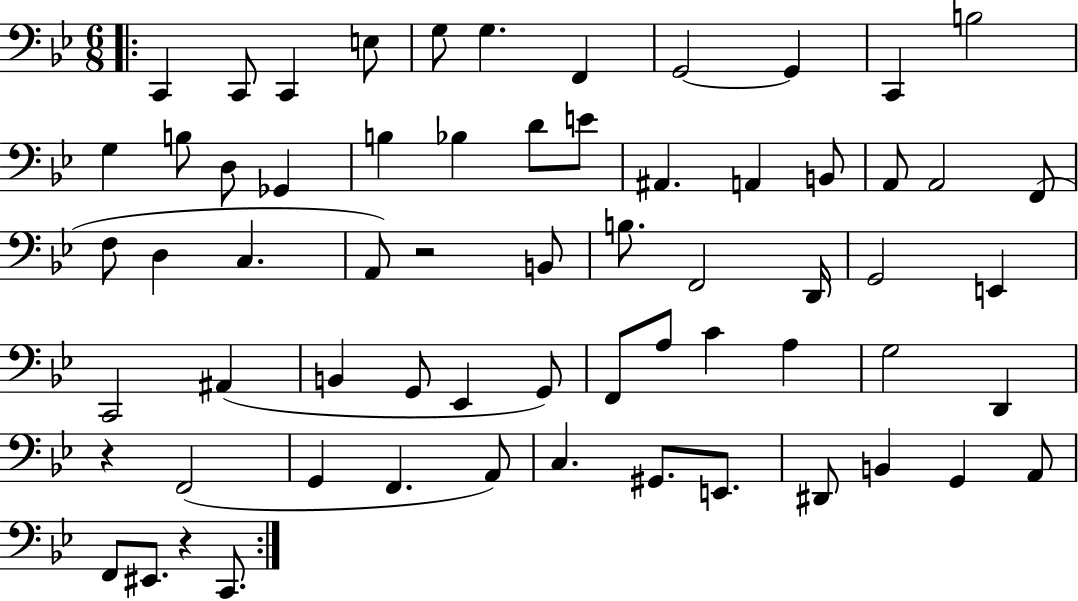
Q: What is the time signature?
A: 6/8